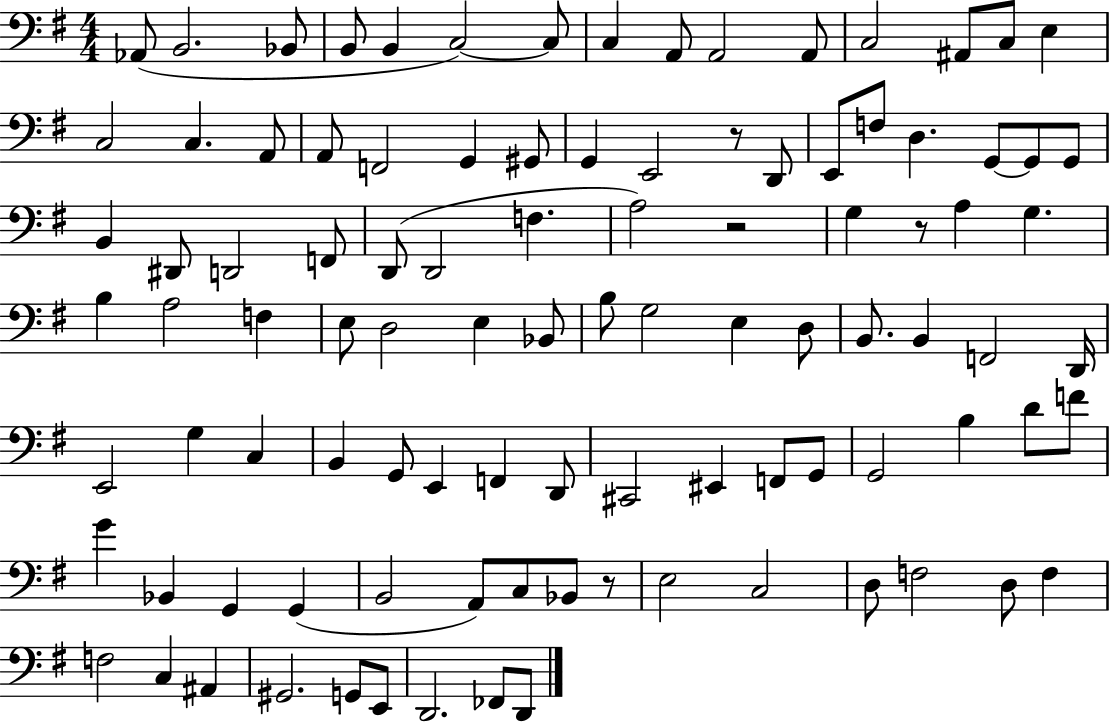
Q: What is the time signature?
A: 4/4